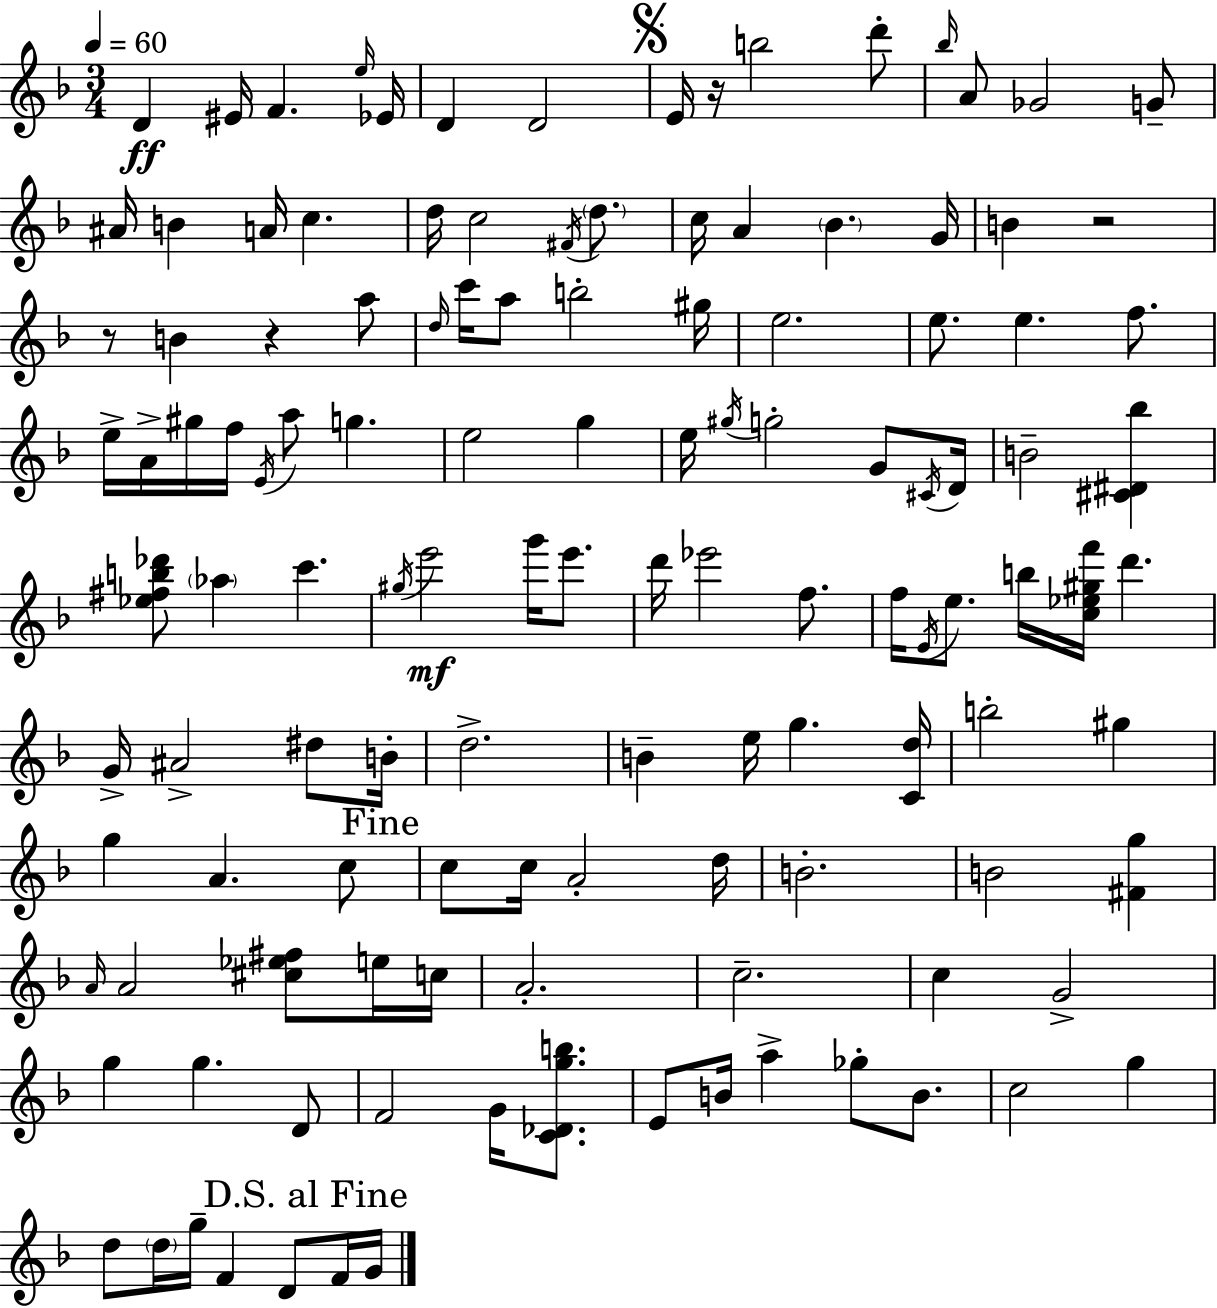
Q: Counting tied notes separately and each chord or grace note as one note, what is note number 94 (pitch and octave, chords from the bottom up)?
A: A4